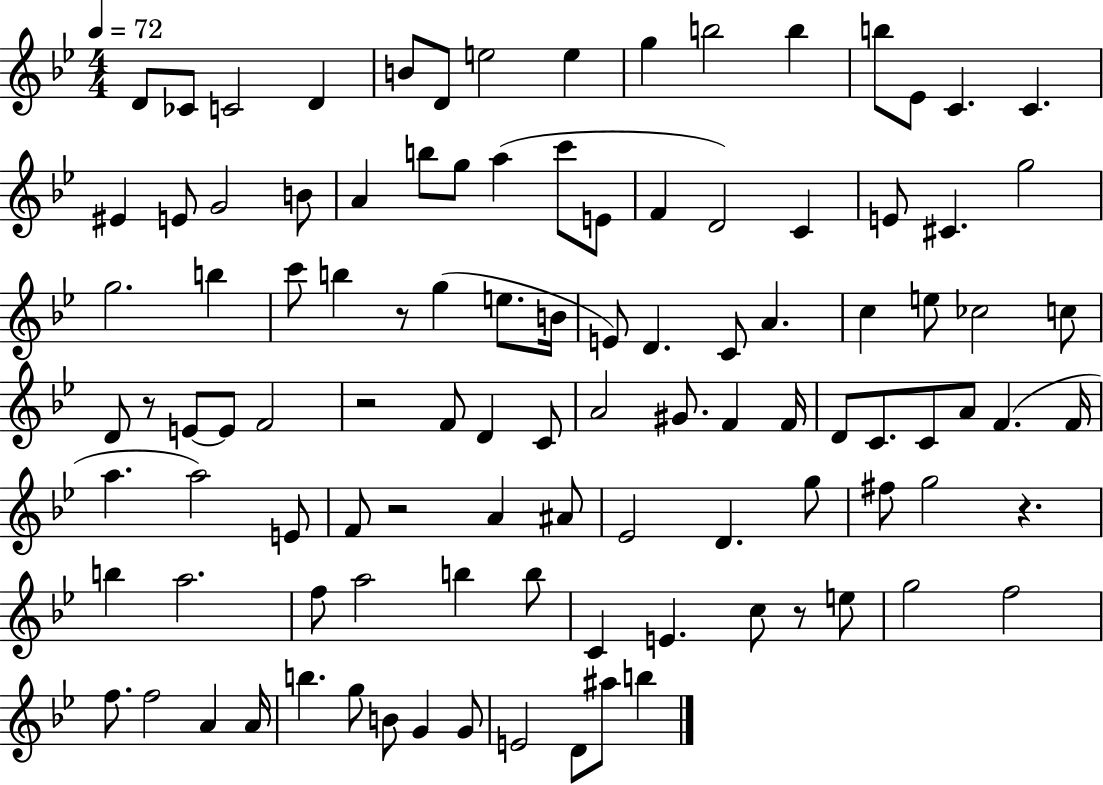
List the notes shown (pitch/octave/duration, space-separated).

D4/e Cb4/e C4/h D4/q B4/e D4/e E5/h E5/q G5/q B5/h B5/q B5/e Eb4/e C4/q. C4/q. E#4/q E4/e G4/h B4/e A4/q B5/e G5/e A5/q C6/e E4/e F4/q D4/h C4/q E4/e C#4/q. G5/h G5/h. B5/q C6/e B5/q R/e G5/q E5/e. B4/s E4/e D4/q. C4/e A4/q. C5/q E5/e Cb5/h C5/e D4/e R/e E4/e E4/e F4/h R/h F4/e D4/q C4/e A4/h G#4/e. F4/q F4/s D4/e C4/e. C4/e A4/e F4/q. F4/s A5/q. A5/h E4/e F4/e R/h A4/q A#4/e Eb4/h D4/q. G5/e F#5/e G5/h R/q. B5/q A5/h. F5/e A5/h B5/q B5/e C4/q E4/q. C5/e R/e E5/e G5/h F5/h F5/e. F5/h A4/q A4/s B5/q. G5/e B4/e G4/q G4/e E4/h D4/e A#5/e B5/q